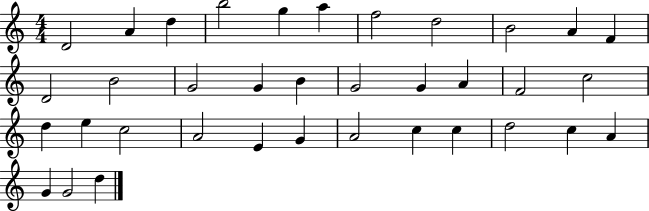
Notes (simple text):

D4/h A4/q D5/q B5/h G5/q A5/q F5/h D5/h B4/h A4/q F4/q D4/h B4/h G4/h G4/q B4/q G4/h G4/q A4/q F4/h C5/h D5/q E5/q C5/h A4/h E4/q G4/q A4/h C5/q C5/q D5/h C5/q A4/q G4/q G4/h D5/q